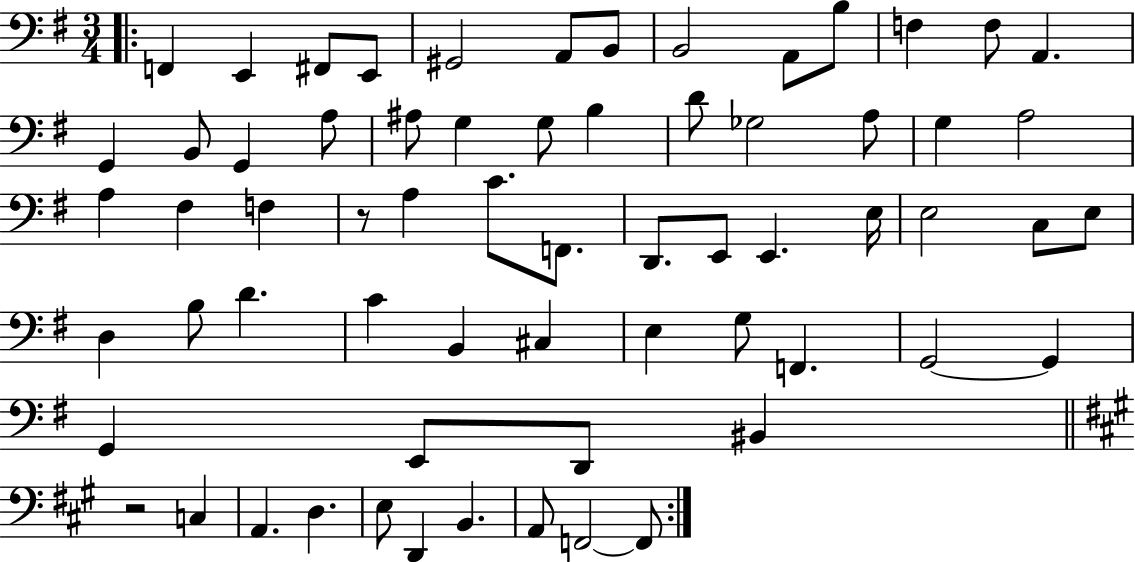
X:1
T:
M:3/4
L:1/8
K:G clef=bass
|: =F,,2 E,,2 ^F,, E,, | ^G,,4 A,, B,, | B,,4 A,, B, | =F,2 =F, A,,3 |
G,,2 B,, G,,2 A, | ^A, G,2 G, B,2 | D _G,4 A, | G,2 A,4 |
A,2 F,2 =F,2 | z A,2 C3/2 =F,,3/2 | D,,3/2 E,, E,,3 E,/2 | E,4 C, E, |
D,2 B, D3 | C2 B,,2 ^C,2 | E,2 G, =F,,3 | G,,4- G,,2 |
G,,2 E,, D,, ^B,,2 ||
K:A clef=bass
z4 =C,2 | A,,3 D,3 | E, D,,2 B,,3 | A,, =F,,4- =F,, :|